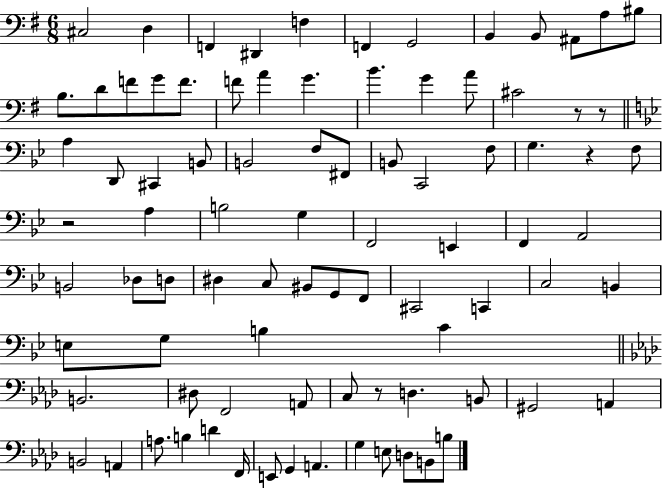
C#3/h D3/q F2/q D#2/q F3/q F2/q G2/h B2/q B2/e A#2/e A3/e B#3/e B3/e. D4/e F4/e G4/e F4/e. F4/e A4/q G4/q. B4/q. G4/q A4/e C#4/h R/e R/e A3/q D2/e C#2/q B2/e B2/h F3/e F#2/e B2/e C2/h F3/e G3/q. R/q F3/e R/h A3/q B3/h G3/q F2/h E2/q F2/q A2/h B2/h Db3/e D3/e D#3/q C3/e B#2/e G2/e F2/e C#2/h C2/q C3/h B2/q E3/e G3/e B3/q C4/q B2/h. D#3/e F2/h A2/e C3/e R/e D3/q. B2/e G#2/h A2/q B2/h A2/q A3/e. B3/q D4/q F2/s E2/e G2/q A2/q. G3/q E3/e D3/e B2/e B3/e